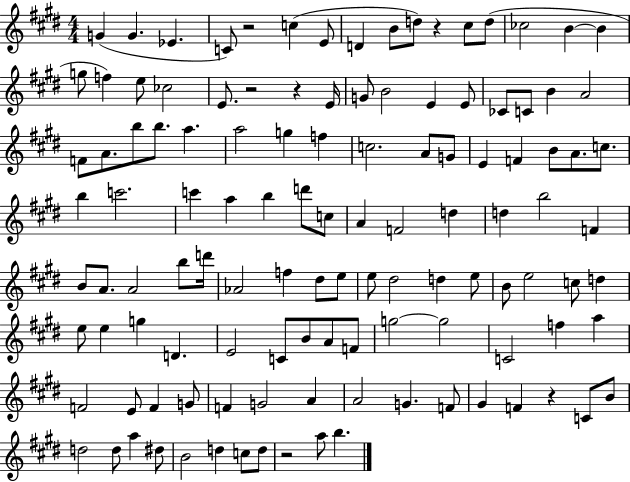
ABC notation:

X:1
T:
M:4/4
L:1/8
K:E
(=G2 =G3 _E3 | =C) z4 (=c2 E | =D2 B =d) z2 c (=d | _c4 B2- B2 |
=g =f2) e _c4 | E3/2 z4 z2 E/2 | =G B4 E2 E | _C =C B2 A4 |
=F A3/2 b b3/2 a3 | a4 =g2 =f2 | =c6 A =G | E2 =F2 B A3/2 =c3/2 |
b2 =c'6 | =c'2 a2 b2 =d' =c | A2 =F4 =d2 | =d2 b4 =F2 |
B A3/2 A4 b =d'/2 | _A4 =f2 d e | e d4 =d2 e | B e4 =c =d2 |
e e2 =g2 =D3 | E4 =C B A =F | =g4- =g4 | =C4 =f2 a2 |
=F4 E =F2 =G | =F2 =G4 A2 | A4 =G3 =F | G2 =F2 z2 =C B |
=d4 =d a2 ^d | B4 =d2 =c =d | z4 a b3 |]